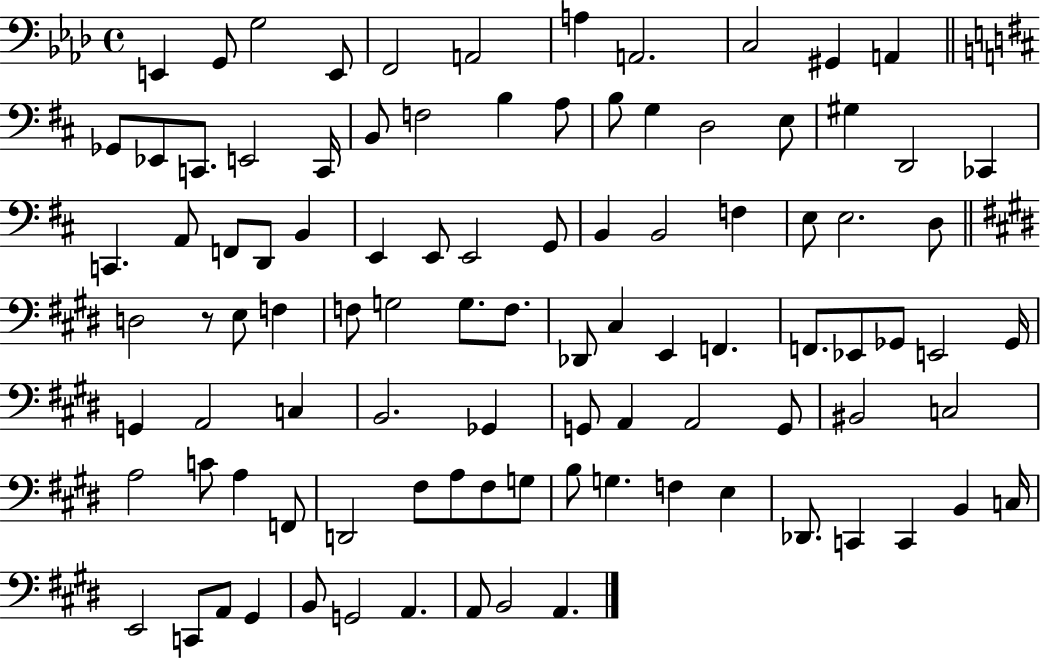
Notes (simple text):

E2/q G2/e G3/h E2/e F2/h A2/h A3/q A2/h. C3/h G#2/q A2/q Gb2/e Eb2/e C2/e. E2/h C2/s B2/e F3/h B3/q A3/e B3/e G3/q D3/h E3/e G#3/q D2/h Cb2/q C2/q. A2/e F2/e D2/e B2/q E2/q E2/e E2/h G2/e B2/q B2/h F3/q E3/e E3/h. D3/e D3/h R/e E3/e F3/q F3/e G3/h G3/e. F3/e. Db2/e C#3/q E2/q F2/q. F2/e. Eb2/e Gb2/e E2/h Gb2/s G2/q A2/h C3/q B2/h. Gb2/q G2/e A2/q A2/h G2/e B#2/h C3/h A3/h C4/e A3/q F2/e D2/h F#3/e A3/e F#3/e G3/e B3/e G3/q. F3/q E3/q Db2/e. C2/q C2/q B2/q C3/s E2/h C2/e A2/e G#2/q B2/e G2/h A2/q. A2/e B2/h A2/q.